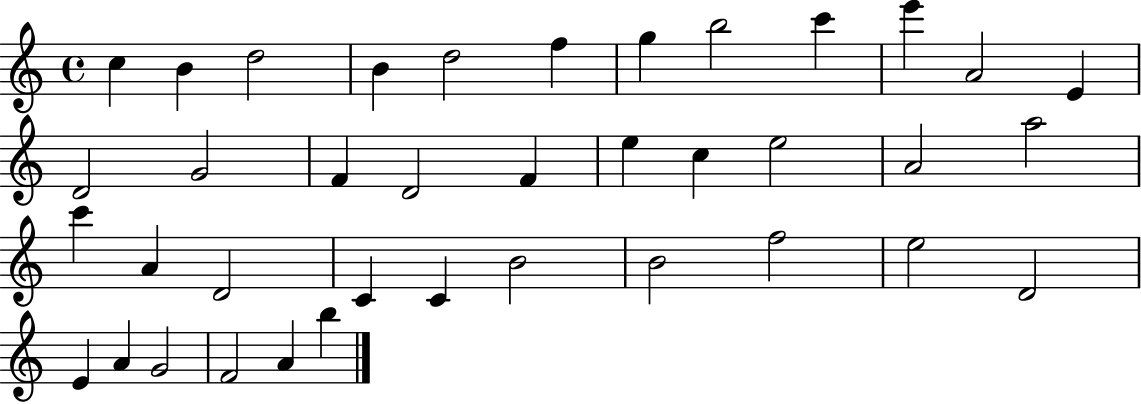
{
  \clef treble
  \time 4/4
  \defaultTimeSignature
  \key c \major
  c''4 b'4 d''2 | b'4 d''2 f''4 | g''4 b''2 c'''4 | e'''4 a'2 e'4 | \break d'2 g'2 | f'4 d'2 f'4 | e''4 c''4 e''2 | a'2 a''2 | \break c'''4 a'4 d'2 | c'4 c'4 b'2 | b'2 f''2 | e''2 d'2 | \break e'4 a'4 g'2 | f'2 a'4 b''4 | \bar "|."
}